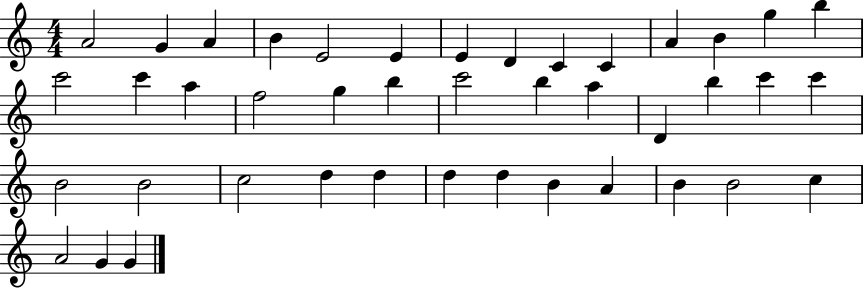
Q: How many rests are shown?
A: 0